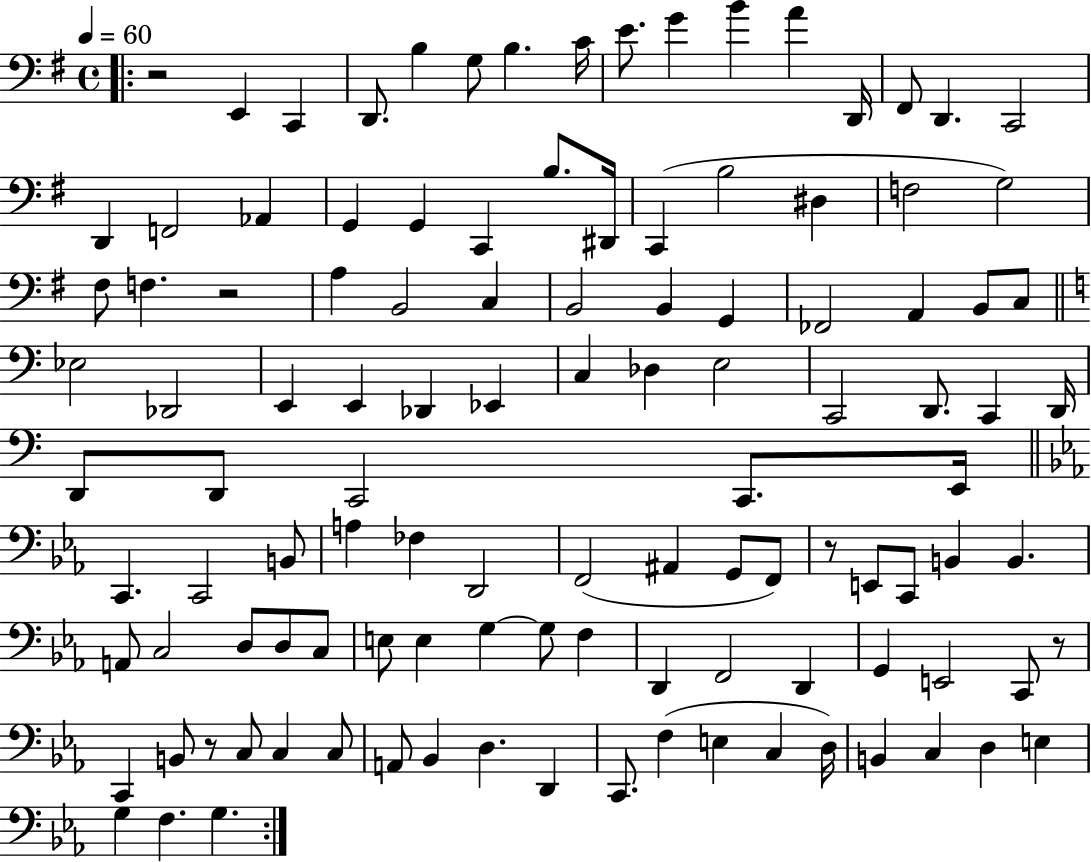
{
  \clef bass
  \time 4/4
  \defaultTimeSignature
  \key g \major
  \tempo 4 = 60
  \repeat volta 2 { \bar ".|:" r2 e,4 c,4 | d,8. b4 g8 b4. c'16 | e'8. g'4 b'4 a'4 d,16 | fis,8 d,4. c,2 | \break d,4 f,2 aes,4 | g,4 g,4 c,4 b8. dis,16 | c,4( b2 dis4 | f2 g2) | \break fis8 f4. r2 | a4 b,2 c4 | b,2 b,4 g,4 | fes,2 a,4 b,8 c8 | \break \bar "||" \break \key a \minor ees2 des,2 | e,4 e,4 des,4 ees,4 | c4 des4 e2 | c,2 d,8. c,4 d,16 | \break d,8 d,8 c,2 c,8. e,16 | \bar "||" \break \key ees \major c,4. c,2 b,8 | a4 fes4 d,2 | f,2( ais,4 g,8 f,8) | r8 e,8 c,8 b,4 b,4. | \break a,8 c2 d8 d8 c8 | e8 e4 g4~ g8 f4 | d,4 f,2 d,4 | g,4 e,2 c,8 r8 | \break c,4 b,8 r8 c8 c4 c8 | a,8 bes,4 d4. d,4 | c,8. f4( e4 c4 d16) | b,4 c4 d4 e4 | \break g4 f4. g4. | }
}